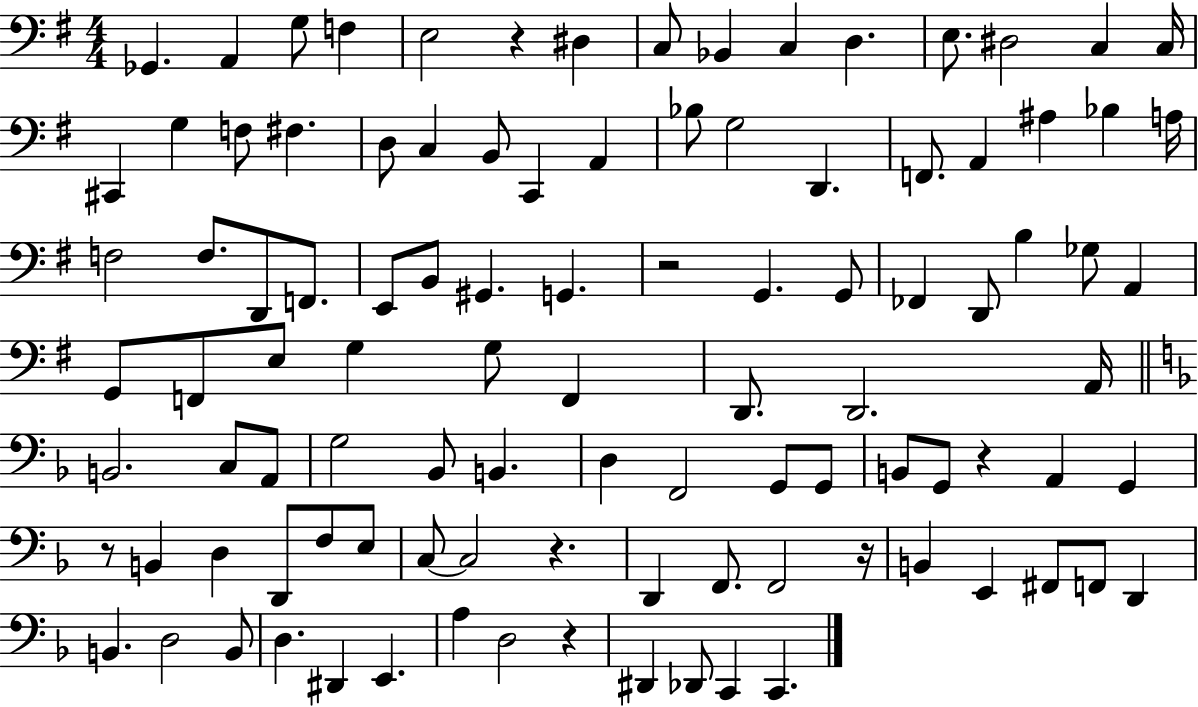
{
  \clef bass
  \numericTimeSignature
  \time 4/4
  \key g \major
  ges,4. a,4 g8 f4 | e2 r4 dis4 | c8 bes,4 c4 d4. | e8. dis2 c4 c16 | \break cis,4 g4 f8 fis4. | d8 c4 b,8 c,4 a,4 | bes8 g2 d,4. | f,8. a,4 ais4 bes4 a16 | \break f2 f8. d,8 f,8. | e,8 b,8 gis,4. g,4. | r2 g,4. g,8 | fes,4 d,8 b4 ges8 a,4 | \break g,8 f,8 e8 g4 g8 f,4 | d,8. d,2. a,16 | \bar "||" \break \key f \major b,2. c8 a,8 | g2 bes,8 b,4. | d4 f,2 g,8 g,8 | b,8 g,8 r4 a,4 g,4 | \break r8 b,4 d4 d,8 f8 e8 | c8~ c2 r4. | d,4 f,8. f,2 r16 | b,4 e,4 fis,8 f,8 d,4 | \break b,4. d2 b,8 | d4. dis,4 e,4. | a4 d2 r4 | dis,4 des,8 c,4 c,4. | \break \bar "|."
}